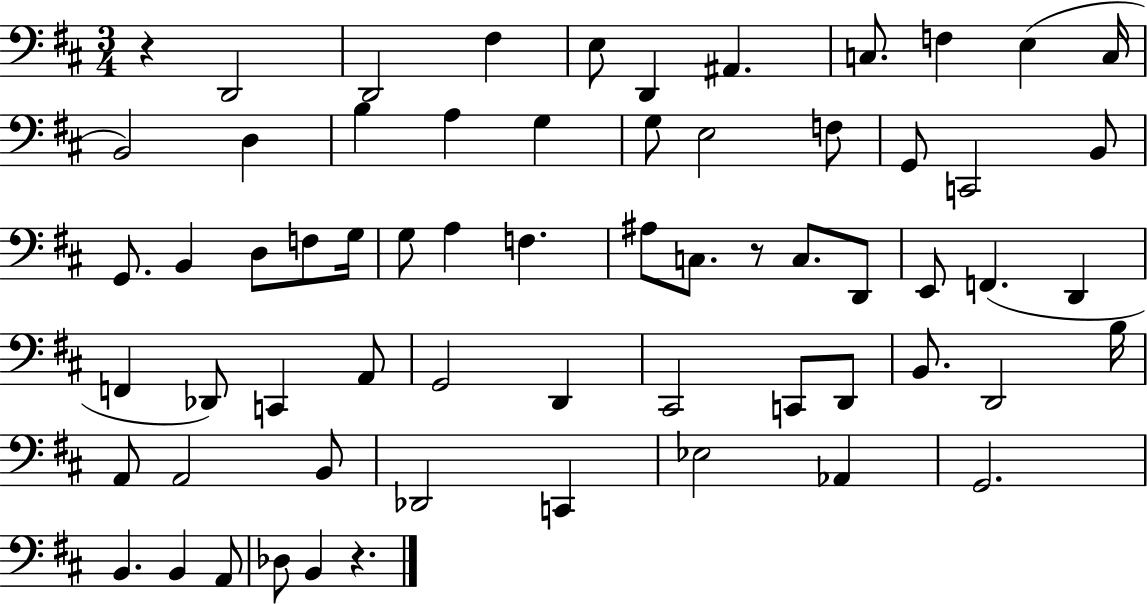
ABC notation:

X:1
T:
M:3/4
L:1/8
K:D clef=bass
z2 D,,4 | D,,4 F,2 | E, D,,2 ^A,,3 | =C,3/2 =F,2 (E,2 =C,/2 |
B,,4) D,2 | B,2 A,2 G,2 | G, E,4 =F, | G,, =C,,4 B,, |
G,,3/2 B,,2 D, =F, G,/2 | G, A,2 =F,3 | ^A, =C,3/2 z =C,3/2 D,, | E,, (=F,,3 D,,2 |
=F,,2 _D,,) =C,,2 A,, | G,,4 D,,2 | C,,4 =C,, D,, | B,,3/2 D,,4 B,/2 |
A,, A,,4 B,, | _D,,4 =C,,2 | _E,4 _A,,2 | G,,6 |
B,,3 B,,2 A,, | _D, B,,2 z3 |]